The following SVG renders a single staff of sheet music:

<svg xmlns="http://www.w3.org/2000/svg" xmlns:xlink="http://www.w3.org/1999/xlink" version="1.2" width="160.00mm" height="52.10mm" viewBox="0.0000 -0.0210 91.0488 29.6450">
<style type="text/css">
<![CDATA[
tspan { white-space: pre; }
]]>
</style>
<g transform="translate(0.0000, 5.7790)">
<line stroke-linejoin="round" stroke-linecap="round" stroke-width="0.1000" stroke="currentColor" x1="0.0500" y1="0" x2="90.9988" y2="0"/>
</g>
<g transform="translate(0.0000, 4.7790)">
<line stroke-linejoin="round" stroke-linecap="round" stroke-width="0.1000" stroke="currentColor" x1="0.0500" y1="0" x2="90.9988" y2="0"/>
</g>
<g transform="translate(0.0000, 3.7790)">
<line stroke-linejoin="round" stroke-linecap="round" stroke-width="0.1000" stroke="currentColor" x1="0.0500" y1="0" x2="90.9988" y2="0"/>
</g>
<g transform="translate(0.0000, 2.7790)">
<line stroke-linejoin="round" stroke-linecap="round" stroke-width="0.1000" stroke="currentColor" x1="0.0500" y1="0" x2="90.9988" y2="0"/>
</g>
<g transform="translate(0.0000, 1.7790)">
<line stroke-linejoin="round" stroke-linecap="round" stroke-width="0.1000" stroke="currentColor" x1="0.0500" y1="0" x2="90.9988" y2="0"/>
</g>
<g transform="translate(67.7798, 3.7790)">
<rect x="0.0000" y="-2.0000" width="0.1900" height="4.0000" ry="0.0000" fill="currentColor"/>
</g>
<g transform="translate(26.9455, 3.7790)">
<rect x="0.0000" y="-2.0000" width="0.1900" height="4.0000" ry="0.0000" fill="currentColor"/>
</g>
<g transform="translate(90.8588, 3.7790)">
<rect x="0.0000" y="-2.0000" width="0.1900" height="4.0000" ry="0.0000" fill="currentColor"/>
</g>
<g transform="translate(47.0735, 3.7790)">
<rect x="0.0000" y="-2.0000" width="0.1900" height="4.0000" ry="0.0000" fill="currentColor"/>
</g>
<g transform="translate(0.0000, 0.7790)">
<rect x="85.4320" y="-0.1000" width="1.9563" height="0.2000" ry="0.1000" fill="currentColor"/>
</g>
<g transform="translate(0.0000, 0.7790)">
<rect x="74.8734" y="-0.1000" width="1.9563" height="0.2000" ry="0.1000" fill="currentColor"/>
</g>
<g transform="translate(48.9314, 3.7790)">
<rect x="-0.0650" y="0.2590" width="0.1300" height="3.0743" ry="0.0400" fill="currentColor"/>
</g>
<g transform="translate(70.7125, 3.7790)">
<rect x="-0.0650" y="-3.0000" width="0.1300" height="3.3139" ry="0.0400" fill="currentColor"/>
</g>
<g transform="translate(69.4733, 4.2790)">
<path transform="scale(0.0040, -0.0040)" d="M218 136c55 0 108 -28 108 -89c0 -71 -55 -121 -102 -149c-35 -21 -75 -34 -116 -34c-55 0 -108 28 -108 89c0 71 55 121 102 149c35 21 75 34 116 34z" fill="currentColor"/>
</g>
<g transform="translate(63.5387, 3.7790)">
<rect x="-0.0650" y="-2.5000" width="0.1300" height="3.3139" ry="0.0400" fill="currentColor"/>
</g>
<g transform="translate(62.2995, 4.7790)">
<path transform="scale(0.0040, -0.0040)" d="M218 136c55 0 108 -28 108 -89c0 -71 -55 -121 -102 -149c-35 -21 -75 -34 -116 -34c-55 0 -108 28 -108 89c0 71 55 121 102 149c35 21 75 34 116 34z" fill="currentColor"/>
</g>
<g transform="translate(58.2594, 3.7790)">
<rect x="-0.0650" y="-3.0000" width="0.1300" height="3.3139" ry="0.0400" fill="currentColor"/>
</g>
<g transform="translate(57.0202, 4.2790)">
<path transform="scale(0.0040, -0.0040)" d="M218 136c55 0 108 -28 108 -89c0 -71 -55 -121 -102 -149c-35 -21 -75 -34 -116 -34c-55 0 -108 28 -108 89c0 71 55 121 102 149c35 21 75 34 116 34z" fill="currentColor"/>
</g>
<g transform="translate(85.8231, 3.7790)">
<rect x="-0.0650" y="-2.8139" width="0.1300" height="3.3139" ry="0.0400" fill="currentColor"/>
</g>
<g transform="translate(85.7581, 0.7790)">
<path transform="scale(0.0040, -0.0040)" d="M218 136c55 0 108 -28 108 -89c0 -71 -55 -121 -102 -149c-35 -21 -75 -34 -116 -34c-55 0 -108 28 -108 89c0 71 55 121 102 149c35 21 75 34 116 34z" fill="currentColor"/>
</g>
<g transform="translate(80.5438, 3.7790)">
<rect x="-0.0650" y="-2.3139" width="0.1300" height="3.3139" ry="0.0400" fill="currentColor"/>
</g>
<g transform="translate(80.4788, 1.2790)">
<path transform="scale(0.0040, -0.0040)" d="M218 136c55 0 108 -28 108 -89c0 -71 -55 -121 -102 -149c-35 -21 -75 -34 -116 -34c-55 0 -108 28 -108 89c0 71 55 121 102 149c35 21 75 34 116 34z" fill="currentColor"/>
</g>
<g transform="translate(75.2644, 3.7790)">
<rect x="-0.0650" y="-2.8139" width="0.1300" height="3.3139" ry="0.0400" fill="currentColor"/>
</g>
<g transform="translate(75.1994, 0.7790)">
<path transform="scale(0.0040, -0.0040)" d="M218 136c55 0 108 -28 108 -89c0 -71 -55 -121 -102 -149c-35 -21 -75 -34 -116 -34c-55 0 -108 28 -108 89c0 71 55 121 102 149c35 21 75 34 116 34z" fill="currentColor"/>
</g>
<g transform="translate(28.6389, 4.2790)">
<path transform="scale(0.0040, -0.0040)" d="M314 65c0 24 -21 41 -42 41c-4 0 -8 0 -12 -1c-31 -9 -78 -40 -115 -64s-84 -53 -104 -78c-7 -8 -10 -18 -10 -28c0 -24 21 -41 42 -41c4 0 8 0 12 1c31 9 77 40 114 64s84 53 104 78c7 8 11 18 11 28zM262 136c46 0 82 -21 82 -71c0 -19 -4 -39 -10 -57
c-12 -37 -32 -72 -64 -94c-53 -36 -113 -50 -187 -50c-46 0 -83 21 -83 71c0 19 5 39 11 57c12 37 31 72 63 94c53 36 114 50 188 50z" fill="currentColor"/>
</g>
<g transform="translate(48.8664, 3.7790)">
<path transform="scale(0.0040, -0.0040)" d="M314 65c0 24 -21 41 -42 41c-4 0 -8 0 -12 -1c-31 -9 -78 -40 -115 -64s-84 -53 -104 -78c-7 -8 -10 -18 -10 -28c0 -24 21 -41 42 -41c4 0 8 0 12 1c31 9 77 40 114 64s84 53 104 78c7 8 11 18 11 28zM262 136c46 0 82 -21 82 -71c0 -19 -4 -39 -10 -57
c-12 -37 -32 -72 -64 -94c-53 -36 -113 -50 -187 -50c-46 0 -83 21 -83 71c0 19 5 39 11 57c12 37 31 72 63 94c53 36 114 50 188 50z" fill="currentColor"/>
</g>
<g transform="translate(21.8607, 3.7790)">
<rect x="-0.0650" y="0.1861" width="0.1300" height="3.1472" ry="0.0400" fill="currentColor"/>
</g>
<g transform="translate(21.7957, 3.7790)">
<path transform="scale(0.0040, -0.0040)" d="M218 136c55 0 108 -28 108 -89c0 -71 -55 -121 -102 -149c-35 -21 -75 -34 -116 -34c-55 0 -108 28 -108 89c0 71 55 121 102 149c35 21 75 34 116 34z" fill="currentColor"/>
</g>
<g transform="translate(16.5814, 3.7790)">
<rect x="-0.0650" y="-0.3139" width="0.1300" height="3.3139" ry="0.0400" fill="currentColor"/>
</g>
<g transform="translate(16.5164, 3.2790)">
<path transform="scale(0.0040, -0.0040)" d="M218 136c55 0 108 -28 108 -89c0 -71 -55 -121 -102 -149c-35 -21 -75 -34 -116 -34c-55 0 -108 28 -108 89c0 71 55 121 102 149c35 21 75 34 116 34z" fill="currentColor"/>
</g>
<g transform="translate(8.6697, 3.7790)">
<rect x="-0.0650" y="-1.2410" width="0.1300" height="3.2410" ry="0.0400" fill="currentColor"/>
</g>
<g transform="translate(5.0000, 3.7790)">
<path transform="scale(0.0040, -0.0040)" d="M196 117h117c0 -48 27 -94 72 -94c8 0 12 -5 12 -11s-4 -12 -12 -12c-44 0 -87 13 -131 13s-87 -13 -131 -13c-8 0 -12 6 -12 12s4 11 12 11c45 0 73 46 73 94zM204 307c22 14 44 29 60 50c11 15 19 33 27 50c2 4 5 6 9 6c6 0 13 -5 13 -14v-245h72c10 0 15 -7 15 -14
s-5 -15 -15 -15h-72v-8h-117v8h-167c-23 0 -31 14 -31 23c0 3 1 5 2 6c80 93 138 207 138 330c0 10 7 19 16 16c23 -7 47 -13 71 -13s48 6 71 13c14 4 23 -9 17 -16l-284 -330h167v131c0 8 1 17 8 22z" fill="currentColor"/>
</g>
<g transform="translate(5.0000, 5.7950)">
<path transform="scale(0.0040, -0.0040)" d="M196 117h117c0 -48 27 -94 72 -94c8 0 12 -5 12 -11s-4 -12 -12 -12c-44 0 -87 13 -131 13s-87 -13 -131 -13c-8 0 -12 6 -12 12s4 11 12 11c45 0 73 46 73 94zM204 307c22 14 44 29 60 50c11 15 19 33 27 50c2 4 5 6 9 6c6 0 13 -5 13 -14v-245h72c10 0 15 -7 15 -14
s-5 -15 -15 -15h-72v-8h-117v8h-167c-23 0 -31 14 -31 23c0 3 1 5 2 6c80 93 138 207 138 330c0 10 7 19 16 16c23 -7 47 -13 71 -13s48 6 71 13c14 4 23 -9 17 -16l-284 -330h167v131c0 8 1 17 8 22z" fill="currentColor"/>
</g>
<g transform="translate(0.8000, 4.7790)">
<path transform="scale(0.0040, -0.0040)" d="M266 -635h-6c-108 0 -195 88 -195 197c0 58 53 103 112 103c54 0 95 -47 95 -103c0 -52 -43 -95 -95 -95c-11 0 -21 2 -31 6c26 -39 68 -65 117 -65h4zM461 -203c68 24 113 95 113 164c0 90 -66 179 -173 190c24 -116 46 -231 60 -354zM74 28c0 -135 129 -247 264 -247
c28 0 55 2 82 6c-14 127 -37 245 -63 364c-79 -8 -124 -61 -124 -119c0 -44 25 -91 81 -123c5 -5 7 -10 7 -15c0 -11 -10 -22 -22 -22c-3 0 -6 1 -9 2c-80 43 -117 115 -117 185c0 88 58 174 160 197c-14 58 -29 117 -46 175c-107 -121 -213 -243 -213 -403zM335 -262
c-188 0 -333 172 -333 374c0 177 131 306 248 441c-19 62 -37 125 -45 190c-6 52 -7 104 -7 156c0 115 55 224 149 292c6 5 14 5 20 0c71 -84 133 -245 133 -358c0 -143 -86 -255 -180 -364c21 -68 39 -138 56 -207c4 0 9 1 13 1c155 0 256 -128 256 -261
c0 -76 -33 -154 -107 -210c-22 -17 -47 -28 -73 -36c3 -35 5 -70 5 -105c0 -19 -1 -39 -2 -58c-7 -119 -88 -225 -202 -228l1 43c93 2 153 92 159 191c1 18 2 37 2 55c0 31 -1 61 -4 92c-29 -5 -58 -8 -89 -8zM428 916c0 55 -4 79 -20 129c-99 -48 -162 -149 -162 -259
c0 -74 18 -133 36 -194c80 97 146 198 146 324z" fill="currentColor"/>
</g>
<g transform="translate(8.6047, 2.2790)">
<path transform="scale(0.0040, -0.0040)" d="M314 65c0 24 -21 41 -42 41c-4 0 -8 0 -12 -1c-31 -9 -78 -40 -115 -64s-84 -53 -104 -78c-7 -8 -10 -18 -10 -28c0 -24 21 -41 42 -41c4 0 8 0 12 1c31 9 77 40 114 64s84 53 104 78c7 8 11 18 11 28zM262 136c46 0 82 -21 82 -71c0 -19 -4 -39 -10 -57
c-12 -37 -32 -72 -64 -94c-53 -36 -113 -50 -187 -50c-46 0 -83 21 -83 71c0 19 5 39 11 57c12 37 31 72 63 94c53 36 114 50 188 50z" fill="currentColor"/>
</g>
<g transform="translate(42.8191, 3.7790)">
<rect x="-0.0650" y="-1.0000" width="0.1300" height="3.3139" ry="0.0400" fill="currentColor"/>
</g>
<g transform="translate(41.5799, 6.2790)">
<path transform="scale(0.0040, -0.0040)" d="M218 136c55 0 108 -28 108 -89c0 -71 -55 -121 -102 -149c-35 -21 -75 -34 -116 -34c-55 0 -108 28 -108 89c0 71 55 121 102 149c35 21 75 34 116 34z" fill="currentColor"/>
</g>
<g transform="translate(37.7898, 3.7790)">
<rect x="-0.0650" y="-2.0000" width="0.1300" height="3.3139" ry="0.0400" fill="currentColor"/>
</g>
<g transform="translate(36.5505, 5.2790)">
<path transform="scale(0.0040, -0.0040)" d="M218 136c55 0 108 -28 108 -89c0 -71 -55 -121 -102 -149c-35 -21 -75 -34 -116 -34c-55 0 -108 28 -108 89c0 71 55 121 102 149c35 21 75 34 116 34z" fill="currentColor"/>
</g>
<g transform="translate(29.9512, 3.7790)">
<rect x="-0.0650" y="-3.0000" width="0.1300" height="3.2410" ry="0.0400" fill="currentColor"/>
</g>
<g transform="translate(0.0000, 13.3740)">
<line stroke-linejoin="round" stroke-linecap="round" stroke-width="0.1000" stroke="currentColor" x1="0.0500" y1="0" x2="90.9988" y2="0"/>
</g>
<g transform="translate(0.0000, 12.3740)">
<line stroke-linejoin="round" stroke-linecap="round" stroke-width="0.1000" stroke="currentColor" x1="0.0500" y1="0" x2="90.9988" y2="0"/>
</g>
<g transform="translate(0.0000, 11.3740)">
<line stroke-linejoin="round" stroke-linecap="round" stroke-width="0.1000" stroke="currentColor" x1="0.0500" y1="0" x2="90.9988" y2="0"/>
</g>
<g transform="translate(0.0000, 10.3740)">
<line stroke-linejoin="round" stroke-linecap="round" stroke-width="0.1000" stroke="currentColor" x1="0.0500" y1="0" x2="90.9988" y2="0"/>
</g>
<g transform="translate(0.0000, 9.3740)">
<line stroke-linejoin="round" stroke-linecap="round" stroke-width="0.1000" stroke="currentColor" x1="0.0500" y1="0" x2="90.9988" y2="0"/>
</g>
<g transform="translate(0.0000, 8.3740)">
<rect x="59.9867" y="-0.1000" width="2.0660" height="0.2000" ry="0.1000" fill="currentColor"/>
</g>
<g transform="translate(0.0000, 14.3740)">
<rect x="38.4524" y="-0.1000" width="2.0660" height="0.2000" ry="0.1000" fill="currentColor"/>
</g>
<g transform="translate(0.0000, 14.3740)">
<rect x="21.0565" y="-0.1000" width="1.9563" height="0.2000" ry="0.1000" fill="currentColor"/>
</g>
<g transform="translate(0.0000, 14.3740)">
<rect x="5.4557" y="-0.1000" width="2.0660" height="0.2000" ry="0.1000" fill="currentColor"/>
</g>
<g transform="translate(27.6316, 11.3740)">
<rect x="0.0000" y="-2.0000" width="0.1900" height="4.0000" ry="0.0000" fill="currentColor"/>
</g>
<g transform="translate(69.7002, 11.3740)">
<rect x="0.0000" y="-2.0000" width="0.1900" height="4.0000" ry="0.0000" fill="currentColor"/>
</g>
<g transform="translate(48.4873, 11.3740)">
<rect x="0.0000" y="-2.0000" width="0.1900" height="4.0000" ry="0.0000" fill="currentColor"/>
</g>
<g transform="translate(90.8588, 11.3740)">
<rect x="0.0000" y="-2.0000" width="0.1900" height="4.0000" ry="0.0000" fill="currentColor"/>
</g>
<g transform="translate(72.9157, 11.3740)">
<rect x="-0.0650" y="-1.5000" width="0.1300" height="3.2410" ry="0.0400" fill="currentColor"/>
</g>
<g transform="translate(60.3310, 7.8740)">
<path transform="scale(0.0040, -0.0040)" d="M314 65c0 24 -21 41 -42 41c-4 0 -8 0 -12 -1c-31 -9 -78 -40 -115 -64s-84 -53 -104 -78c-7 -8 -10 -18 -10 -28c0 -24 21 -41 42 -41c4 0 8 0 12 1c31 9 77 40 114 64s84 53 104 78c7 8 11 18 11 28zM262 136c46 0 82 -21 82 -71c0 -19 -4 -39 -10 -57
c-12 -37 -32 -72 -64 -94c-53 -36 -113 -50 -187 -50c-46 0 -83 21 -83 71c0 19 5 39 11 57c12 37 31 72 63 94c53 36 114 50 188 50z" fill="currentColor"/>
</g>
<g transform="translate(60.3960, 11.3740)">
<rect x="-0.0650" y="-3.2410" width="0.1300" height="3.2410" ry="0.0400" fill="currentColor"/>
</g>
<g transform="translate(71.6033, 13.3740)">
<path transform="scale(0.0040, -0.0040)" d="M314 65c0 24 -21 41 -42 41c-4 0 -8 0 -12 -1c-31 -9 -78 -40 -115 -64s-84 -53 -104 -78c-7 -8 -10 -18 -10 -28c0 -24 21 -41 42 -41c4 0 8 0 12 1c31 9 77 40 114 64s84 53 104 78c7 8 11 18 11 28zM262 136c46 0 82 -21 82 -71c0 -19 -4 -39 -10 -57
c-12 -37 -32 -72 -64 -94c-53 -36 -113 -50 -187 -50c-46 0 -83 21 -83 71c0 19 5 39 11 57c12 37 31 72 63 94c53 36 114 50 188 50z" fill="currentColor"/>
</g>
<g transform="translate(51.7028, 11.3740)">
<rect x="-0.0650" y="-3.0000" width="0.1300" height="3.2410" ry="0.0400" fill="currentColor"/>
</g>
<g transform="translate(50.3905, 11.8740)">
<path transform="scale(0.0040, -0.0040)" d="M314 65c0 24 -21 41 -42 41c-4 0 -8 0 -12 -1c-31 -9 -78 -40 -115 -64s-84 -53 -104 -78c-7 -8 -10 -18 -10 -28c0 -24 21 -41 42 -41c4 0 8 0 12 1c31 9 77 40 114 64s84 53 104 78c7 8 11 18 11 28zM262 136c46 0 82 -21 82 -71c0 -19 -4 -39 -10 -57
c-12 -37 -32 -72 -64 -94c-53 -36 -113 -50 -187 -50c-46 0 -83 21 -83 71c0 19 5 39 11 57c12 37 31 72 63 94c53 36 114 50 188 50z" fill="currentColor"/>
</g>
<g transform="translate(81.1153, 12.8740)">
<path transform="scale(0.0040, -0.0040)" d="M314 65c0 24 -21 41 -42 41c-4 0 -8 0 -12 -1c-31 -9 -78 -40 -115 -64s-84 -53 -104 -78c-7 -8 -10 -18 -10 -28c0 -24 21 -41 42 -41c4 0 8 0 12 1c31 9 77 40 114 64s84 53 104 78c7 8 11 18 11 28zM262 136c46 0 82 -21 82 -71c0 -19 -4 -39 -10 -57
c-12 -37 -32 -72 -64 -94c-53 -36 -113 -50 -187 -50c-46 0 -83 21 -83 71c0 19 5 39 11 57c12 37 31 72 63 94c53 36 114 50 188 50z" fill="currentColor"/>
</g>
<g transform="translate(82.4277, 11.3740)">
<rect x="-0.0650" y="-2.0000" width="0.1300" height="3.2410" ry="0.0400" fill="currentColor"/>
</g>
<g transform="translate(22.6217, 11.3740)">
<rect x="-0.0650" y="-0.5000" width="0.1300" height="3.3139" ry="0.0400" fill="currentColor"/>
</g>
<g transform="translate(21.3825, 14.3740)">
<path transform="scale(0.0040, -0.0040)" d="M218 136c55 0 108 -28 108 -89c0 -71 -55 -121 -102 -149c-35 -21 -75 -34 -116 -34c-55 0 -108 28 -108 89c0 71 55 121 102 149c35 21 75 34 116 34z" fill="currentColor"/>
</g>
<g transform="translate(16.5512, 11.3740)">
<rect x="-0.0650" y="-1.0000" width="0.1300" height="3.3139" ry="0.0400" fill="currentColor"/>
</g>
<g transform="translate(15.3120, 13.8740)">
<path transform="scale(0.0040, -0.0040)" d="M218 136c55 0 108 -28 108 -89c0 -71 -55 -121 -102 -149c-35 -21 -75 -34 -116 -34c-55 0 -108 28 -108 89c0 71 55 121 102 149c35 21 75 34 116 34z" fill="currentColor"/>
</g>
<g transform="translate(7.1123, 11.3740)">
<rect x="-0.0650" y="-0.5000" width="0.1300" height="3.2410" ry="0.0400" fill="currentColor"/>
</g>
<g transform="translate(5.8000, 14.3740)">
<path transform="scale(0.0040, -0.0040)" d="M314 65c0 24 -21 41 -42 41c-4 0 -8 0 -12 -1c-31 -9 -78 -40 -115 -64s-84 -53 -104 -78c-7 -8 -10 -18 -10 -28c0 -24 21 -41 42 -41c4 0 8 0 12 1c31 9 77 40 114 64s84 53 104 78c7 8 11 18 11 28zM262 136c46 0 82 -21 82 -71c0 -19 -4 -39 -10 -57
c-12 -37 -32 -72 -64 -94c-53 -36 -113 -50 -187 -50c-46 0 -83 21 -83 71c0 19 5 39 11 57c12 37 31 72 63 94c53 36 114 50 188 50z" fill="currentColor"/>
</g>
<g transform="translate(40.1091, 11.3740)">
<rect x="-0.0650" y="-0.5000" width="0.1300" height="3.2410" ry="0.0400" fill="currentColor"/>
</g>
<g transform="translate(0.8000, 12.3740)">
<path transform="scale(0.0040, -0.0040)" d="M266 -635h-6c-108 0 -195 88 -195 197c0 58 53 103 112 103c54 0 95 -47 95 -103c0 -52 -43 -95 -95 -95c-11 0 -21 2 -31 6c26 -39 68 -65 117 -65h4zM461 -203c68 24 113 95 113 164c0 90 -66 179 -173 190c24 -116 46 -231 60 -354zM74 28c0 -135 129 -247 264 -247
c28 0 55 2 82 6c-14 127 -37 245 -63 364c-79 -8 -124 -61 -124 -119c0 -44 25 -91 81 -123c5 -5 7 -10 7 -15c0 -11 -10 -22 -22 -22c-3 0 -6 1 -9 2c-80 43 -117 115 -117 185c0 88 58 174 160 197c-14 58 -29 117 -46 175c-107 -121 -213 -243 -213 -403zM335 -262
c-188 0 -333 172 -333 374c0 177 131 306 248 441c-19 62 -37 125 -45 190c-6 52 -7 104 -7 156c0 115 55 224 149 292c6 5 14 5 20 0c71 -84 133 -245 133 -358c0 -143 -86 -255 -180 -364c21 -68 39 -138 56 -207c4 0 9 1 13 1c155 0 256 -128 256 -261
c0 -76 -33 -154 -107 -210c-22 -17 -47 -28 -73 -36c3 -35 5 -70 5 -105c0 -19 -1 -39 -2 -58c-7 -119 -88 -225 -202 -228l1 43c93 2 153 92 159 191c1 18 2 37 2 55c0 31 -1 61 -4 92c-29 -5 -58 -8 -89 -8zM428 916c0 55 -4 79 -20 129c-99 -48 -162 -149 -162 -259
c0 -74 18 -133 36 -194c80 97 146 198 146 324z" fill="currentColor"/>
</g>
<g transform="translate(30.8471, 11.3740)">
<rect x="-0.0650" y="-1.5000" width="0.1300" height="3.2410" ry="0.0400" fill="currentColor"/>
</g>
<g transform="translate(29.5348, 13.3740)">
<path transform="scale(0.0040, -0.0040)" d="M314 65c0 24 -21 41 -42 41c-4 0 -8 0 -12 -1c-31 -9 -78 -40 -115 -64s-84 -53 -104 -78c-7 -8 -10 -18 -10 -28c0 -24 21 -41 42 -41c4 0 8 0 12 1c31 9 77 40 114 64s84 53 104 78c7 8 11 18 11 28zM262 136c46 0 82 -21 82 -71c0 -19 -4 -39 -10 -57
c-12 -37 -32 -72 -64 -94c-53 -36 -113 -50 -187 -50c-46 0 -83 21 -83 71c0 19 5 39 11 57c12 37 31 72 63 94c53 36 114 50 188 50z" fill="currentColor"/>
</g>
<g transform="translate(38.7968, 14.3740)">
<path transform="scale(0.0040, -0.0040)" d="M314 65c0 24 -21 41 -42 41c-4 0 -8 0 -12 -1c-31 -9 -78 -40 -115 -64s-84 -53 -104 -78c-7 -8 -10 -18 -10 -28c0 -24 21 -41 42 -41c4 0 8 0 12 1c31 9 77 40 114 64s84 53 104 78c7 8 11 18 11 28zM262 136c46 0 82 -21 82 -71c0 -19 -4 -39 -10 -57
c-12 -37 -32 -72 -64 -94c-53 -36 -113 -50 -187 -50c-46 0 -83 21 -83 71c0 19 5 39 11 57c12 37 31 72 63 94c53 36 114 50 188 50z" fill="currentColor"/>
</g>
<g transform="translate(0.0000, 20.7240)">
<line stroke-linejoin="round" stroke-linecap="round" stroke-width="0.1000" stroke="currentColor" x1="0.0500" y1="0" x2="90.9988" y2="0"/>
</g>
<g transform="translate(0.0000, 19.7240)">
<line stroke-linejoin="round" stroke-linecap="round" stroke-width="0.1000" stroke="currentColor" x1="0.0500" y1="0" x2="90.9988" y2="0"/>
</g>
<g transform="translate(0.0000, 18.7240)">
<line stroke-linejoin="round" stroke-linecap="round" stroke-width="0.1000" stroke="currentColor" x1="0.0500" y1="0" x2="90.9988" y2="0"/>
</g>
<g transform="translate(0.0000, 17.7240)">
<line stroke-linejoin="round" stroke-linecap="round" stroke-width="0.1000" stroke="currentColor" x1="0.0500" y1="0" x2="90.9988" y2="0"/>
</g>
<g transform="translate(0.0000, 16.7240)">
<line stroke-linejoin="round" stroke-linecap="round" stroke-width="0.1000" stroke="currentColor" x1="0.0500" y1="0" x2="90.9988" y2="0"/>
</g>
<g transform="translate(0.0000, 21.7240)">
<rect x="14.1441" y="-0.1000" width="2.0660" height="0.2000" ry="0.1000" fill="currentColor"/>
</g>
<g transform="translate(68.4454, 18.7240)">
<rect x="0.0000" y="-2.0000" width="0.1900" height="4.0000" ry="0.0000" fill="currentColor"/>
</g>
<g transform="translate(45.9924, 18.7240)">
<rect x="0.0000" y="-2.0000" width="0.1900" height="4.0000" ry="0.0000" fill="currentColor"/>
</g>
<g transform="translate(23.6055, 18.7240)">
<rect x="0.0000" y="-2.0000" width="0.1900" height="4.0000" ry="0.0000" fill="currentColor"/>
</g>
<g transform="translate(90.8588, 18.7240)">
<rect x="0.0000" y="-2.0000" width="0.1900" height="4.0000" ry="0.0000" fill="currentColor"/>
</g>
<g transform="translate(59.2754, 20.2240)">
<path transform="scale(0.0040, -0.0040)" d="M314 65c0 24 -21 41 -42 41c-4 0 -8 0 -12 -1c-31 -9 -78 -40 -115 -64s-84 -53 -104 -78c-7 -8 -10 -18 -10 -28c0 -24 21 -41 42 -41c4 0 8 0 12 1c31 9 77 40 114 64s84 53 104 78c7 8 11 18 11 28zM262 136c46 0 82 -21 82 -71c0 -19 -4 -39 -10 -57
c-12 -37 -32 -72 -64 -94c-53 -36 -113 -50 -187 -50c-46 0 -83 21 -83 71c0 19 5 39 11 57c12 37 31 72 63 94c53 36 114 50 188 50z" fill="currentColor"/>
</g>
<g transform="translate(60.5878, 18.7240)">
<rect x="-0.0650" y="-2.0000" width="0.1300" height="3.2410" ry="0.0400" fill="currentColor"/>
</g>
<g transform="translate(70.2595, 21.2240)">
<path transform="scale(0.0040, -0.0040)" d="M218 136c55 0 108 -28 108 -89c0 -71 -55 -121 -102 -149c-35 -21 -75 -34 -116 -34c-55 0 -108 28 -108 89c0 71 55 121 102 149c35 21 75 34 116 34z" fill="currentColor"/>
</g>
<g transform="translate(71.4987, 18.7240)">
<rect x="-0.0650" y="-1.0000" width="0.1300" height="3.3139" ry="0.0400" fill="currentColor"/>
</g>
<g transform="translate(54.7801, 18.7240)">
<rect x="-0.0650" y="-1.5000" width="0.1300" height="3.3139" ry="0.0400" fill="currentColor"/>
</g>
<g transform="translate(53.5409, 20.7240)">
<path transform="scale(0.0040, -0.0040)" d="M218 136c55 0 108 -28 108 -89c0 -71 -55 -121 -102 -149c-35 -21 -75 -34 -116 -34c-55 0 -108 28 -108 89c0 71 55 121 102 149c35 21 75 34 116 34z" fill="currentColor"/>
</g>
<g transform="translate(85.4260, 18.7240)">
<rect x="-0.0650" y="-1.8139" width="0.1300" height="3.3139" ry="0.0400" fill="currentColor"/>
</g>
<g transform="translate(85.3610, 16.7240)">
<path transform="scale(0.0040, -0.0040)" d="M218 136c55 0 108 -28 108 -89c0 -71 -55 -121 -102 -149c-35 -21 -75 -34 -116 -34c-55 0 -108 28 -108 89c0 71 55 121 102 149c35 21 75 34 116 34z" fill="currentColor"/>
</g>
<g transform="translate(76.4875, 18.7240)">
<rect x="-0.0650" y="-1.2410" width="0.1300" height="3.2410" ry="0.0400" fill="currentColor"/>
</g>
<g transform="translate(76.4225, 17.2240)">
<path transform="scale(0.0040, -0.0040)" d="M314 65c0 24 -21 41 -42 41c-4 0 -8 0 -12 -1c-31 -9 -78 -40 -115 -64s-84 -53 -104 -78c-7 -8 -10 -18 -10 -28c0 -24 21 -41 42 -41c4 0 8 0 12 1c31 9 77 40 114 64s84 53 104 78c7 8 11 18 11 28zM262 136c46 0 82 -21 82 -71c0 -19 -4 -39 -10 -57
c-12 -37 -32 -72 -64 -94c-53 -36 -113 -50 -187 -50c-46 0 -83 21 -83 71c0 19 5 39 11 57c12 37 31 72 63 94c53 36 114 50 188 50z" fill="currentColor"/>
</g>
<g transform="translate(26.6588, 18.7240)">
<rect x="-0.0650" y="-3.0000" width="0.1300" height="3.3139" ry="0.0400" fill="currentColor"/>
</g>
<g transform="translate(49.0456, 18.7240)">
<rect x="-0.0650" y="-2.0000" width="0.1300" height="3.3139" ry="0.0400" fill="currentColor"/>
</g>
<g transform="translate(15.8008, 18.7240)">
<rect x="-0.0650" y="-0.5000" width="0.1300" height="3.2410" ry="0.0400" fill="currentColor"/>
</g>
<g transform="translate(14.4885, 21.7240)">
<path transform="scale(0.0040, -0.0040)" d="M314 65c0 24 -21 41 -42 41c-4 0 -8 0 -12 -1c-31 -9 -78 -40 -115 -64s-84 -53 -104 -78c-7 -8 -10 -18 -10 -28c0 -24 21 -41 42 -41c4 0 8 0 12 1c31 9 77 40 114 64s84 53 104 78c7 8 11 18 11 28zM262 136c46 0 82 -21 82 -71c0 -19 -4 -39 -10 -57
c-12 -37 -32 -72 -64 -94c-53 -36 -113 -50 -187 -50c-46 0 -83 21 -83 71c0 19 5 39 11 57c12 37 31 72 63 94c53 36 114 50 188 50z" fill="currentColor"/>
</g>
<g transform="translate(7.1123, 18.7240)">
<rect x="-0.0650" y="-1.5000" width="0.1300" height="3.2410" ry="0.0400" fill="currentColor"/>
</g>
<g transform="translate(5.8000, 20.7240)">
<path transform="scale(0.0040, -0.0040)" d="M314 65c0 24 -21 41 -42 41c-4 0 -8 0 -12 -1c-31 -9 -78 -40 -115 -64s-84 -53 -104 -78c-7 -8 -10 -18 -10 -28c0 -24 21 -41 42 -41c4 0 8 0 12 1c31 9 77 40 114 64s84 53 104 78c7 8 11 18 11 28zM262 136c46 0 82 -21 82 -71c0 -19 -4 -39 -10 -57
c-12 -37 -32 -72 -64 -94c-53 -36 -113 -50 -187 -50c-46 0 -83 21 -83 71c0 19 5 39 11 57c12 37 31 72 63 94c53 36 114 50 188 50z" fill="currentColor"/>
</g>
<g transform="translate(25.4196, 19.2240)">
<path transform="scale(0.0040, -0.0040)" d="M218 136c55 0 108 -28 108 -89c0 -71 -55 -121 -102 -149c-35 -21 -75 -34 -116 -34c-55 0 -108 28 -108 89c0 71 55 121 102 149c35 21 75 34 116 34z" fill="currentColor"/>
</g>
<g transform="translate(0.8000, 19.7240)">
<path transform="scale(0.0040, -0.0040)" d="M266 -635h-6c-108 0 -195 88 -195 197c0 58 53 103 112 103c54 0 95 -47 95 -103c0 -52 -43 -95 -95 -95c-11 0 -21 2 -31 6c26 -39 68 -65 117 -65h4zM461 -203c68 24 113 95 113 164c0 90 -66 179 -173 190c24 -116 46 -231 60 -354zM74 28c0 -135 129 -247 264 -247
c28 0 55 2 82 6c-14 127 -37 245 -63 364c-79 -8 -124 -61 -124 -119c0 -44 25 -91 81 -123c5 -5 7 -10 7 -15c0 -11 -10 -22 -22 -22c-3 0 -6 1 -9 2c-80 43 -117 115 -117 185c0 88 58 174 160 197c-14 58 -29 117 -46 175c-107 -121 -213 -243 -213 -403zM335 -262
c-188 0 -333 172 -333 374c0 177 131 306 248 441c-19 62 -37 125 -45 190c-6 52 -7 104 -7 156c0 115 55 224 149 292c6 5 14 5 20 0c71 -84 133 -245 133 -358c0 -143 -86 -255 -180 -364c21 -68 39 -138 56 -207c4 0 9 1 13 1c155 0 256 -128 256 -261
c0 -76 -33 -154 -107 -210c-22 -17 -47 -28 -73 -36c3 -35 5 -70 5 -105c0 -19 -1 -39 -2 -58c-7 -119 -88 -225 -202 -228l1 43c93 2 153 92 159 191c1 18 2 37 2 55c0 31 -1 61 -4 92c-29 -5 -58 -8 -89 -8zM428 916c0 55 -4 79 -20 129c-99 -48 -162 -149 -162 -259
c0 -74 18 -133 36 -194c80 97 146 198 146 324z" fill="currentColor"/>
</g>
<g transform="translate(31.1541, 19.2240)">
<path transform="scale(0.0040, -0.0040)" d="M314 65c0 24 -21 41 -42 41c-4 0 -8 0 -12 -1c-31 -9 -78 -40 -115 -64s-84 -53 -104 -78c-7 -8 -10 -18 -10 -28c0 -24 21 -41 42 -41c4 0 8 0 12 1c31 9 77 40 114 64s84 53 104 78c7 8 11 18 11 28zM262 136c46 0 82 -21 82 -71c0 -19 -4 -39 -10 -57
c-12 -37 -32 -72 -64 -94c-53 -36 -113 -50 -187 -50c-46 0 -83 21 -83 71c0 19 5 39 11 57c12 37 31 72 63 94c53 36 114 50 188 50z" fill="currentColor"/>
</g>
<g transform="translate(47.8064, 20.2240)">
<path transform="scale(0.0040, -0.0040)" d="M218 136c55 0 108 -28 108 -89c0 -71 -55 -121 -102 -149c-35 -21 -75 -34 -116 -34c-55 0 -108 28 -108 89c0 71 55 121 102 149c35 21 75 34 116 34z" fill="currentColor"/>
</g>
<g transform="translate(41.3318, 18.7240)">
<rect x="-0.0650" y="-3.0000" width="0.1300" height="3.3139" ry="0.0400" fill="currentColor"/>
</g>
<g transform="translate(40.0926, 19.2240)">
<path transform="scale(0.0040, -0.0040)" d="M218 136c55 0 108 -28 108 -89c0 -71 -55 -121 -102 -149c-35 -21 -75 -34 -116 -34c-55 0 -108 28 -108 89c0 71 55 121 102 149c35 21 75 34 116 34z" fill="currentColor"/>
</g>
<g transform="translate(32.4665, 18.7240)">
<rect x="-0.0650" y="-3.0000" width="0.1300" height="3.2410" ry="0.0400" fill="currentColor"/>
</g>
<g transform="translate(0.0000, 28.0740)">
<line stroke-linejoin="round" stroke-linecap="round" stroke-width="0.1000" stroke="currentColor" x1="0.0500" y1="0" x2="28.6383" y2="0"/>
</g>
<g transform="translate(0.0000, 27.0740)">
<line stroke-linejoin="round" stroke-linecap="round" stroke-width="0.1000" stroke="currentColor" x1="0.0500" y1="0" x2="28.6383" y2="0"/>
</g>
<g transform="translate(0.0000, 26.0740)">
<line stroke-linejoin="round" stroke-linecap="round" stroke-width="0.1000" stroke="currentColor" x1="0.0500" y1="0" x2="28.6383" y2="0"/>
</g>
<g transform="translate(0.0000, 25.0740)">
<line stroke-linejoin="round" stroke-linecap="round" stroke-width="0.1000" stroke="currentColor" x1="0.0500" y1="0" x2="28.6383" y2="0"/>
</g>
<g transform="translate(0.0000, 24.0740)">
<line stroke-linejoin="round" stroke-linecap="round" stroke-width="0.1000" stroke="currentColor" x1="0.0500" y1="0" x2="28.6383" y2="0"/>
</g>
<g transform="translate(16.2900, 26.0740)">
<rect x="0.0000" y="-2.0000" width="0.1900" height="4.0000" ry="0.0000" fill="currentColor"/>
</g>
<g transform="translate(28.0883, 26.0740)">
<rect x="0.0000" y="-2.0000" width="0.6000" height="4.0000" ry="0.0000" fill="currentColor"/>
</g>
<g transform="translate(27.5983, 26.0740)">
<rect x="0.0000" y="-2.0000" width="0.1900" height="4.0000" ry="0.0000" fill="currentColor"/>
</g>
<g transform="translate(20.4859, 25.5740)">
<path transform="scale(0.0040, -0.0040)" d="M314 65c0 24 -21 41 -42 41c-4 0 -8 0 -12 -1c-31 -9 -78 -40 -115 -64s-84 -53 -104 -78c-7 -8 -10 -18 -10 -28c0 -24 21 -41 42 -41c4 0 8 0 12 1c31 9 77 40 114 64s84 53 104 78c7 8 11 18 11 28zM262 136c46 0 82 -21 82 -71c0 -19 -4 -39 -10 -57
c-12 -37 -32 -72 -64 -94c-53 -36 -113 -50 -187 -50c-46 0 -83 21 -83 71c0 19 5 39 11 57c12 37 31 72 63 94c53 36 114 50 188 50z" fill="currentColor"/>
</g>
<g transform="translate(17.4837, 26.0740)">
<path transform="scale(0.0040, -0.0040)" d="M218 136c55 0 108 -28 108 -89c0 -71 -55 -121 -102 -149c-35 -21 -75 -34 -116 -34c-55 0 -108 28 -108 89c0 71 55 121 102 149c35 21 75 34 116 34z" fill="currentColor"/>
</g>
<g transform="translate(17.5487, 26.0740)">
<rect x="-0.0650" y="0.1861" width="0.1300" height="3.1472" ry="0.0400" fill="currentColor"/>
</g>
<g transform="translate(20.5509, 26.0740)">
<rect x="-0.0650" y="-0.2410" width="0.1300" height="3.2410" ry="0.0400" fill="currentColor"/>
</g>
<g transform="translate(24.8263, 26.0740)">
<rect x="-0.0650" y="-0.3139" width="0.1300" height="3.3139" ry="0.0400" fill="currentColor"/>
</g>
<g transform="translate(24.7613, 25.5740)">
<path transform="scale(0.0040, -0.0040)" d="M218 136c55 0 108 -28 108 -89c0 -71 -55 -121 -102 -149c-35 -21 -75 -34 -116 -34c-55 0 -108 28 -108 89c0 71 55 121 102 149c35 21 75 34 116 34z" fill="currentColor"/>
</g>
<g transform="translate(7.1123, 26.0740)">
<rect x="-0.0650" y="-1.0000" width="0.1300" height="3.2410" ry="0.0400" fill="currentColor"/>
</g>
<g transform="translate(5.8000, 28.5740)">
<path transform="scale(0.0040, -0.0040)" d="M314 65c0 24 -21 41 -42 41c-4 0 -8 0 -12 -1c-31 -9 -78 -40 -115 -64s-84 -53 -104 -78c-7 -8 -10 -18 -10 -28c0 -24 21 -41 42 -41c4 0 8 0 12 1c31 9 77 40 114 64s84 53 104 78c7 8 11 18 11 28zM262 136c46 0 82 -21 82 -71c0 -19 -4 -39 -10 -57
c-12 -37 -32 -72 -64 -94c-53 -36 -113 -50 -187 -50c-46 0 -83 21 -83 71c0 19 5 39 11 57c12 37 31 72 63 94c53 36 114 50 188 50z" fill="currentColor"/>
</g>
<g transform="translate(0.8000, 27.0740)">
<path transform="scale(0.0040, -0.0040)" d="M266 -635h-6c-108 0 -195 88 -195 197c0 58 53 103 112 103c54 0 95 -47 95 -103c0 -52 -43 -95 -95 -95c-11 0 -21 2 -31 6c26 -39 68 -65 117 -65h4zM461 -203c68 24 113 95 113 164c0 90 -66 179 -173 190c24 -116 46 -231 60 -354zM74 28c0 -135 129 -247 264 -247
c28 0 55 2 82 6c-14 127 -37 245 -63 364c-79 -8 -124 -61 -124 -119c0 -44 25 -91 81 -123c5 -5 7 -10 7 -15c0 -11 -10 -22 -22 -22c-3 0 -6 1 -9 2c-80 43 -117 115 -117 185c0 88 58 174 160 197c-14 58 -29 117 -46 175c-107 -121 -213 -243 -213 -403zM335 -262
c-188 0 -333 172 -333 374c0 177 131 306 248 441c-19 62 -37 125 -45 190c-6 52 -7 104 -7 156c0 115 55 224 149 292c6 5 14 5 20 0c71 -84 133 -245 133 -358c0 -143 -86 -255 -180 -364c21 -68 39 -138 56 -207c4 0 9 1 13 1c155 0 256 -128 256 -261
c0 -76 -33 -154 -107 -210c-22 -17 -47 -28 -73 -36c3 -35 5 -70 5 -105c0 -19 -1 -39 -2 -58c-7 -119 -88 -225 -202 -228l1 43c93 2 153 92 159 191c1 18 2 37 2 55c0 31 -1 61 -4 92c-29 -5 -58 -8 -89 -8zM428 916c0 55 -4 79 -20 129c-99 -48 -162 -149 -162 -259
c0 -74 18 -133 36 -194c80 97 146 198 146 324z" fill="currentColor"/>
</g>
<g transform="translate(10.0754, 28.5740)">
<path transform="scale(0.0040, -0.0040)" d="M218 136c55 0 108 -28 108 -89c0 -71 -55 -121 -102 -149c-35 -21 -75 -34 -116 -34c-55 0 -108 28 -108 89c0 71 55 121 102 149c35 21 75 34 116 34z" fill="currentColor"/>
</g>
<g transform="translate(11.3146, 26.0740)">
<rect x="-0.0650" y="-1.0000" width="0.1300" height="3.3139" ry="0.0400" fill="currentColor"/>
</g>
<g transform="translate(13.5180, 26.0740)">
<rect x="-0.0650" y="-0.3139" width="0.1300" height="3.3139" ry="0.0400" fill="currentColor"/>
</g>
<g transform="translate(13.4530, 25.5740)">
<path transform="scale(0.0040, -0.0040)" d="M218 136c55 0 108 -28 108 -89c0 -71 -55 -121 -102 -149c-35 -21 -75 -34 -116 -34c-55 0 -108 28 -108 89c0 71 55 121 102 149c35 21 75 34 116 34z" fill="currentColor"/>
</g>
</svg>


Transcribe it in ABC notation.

X:1
T:
M:4/4
L:1/8
K:C
e4 c2 B2 | A4 F2 D2 | B4 A2 G2 | A2 a2 g2 a2 |
C4 D2 C2 | E4 C4 | A4 b4 | E4 F4 |
E4 C4 | A2 A4 A2 | F2 E2 F4 | D2 e4 f2 |
D4 D2 c2 | B2 c4 c2 |]